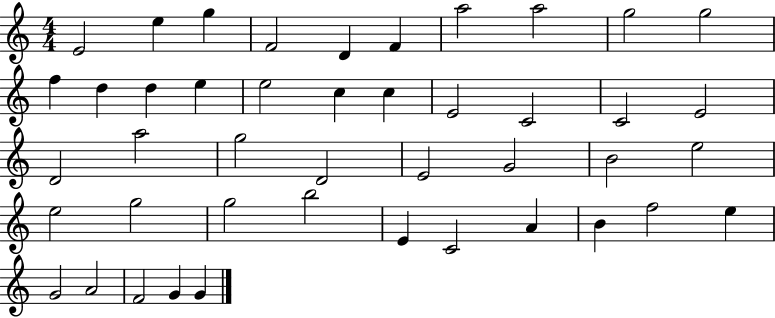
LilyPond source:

{
  \clef treble
  \numericTimeSignature
  \time 4/4
  \key c \major
  e'2 e''4 g''4 | f'2 d'4 f'4 | a''2 a''2 | g''2 g''2 | \break f''4 d''4 d''4 e''4 | e''2 c''4 c''4 | e'2 c'2 | c'2 e'2 | \break d'2 a''2 | g''2 d'2 | e'2 g'2 | b'2 e''2 | \break e''2 g''2 | g''2 b''2 | e'4 c'2 a'4 | b'4 f''2 e''4 | \break g'2 a'2 | f'2 g'4 g'4 | \bar "|."
}